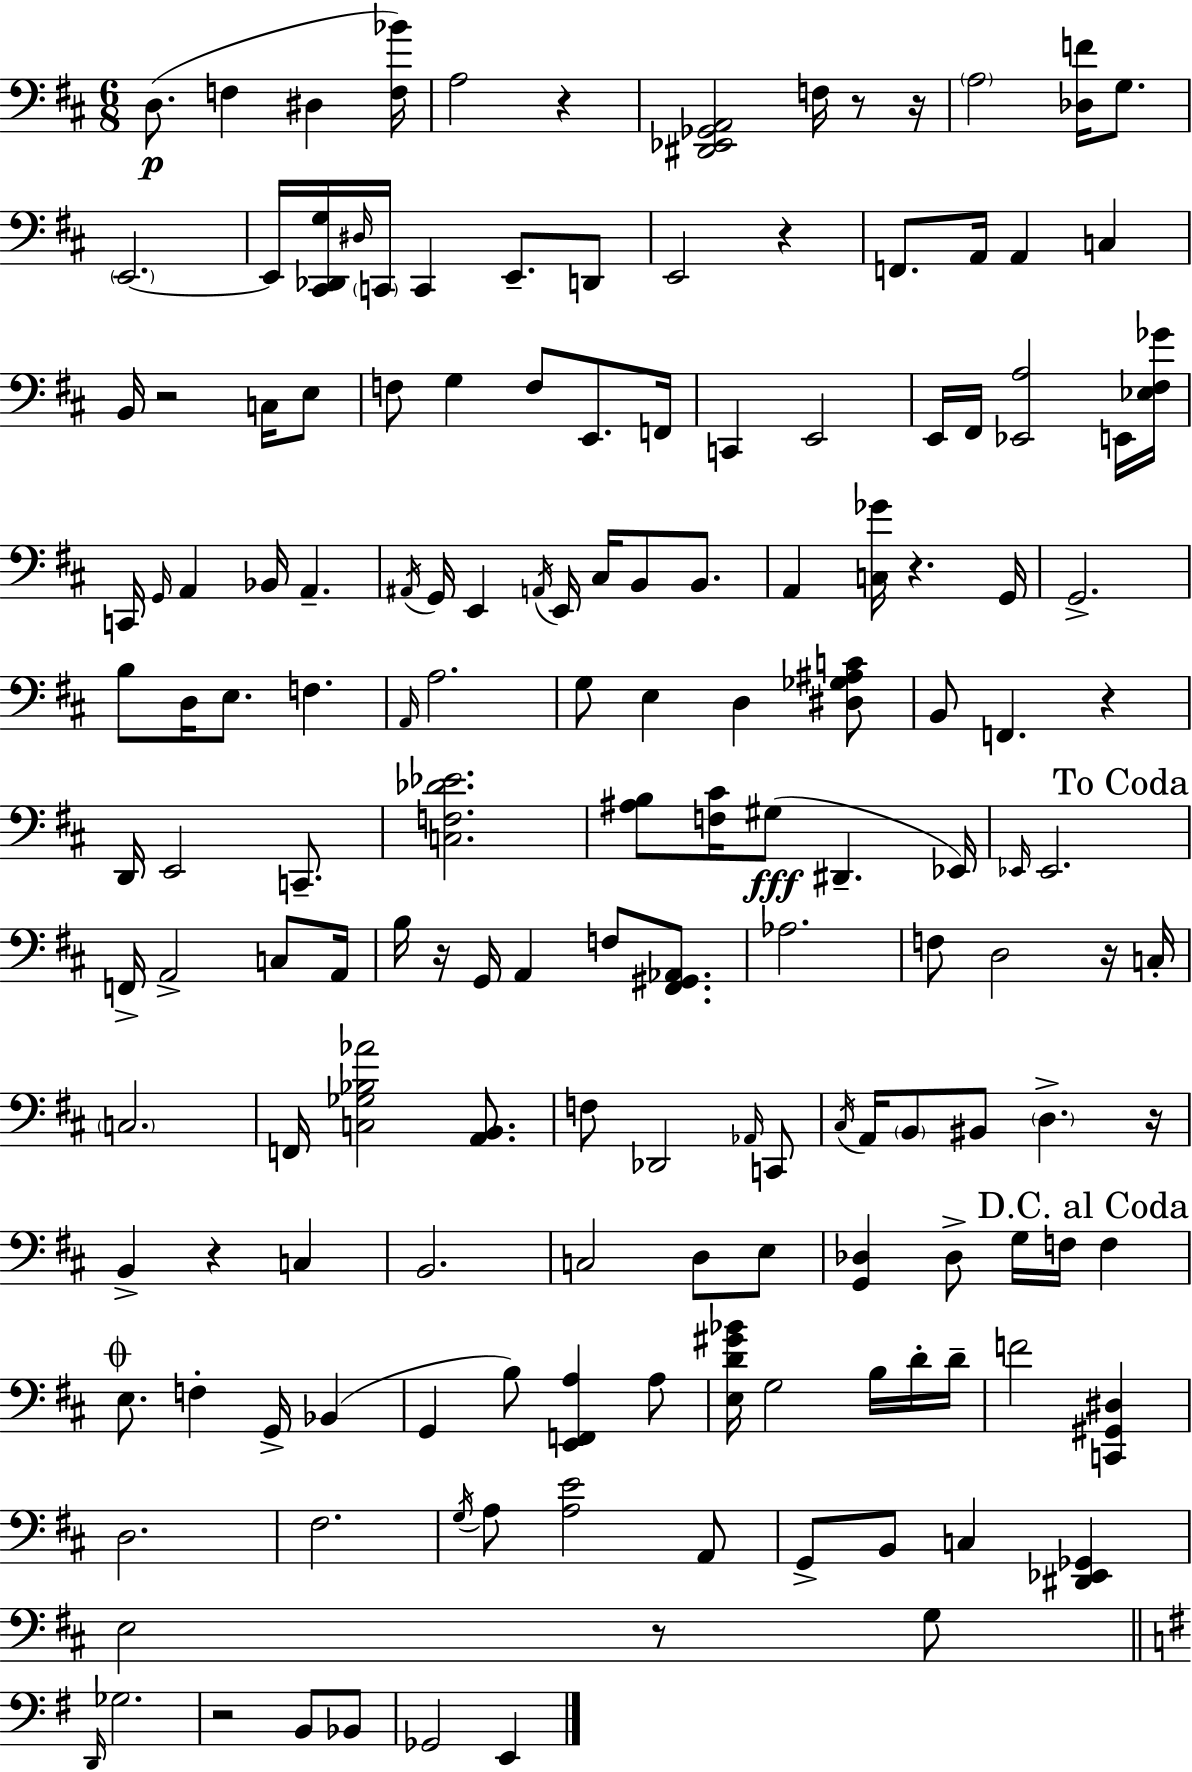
D3/e. F3/q D#3/q [F3,Bb4]/s A3/h R/q [D#2,Eb2,Gb2,A2]/h F3/s R/e R/s A3/h [Db3,F4]/s G3/e. E2/h. E2/s [C#2,Db2,G3]/s {D#3/s} C2/s C2/q E2/e. D2/e E2/h R/q F2/e. A2/s A2/q C3/q B2/s R/h C3/s E3/e F3/e G3/q F3/e E2/e. F2/s C2/q E2/h E2/s F#2/s [Eb2,A3]/h E2/s [Eb3,F#3,Gb4]/s C2/s {G2/s} A2/q Bb2/s A2/q. {A#2/s} G2/s E2/q {A2/s} E2/s C#3/s B2/e B2/e. A2/q [C3,Gb4]/s R/q. G2/s G2/h. B3/e D3/s E3/e. F3/q. {A2/s} A3/h. G3/e E3/q D3/q [D#3,Gb3,A#3,C4]/e B2/e F2/q. R/q D2/s E2/h C2/e. [C3,F3,Db4,Eb4]/h. [A#3,B3]/e [F3,C#4]/s G#3/e D#2/q. Eb2/s {Eb2/s} Eb2/h. F2/s A2/h C3/e A2/s B3/s R/s G2/s A2/q F3/e [F#2,G#2,Ab2]/e. Ab3/h. F3/e D3/h R/s C3/s C3/h. F2/s [C3,Gb3,Bb3,Ab4]/h [A2,B2]/e. F3/e Db2/h {Ab2/s} C2/e {C#3/s} A2/s B2/e B#2/e D3/q. R/s B2/q R/q C3/q B2/h. C3/h D3/e E3/e [G2,Db3]/q Db3/e G3/s F3/s F3/q E3/e. F3/q G2/s Bb2/q G2/q B3/e [E2,F2,A3]/q A3/e [E3,D4,G#4,Bb4]/s G3/h B3/s D4/s D4/s F4/h [C2,G#2,D#3]/q D3/h. F#3/h. {G3/s} A3/e [A3,E4]/h A2/e G2/e B2/e C3/q [D#2,Eb2,Gb2]/q E3/h R/e G3/e {D2/s} Gb3/h. R/h B2/e Bb2/e Gb2/h E2/q